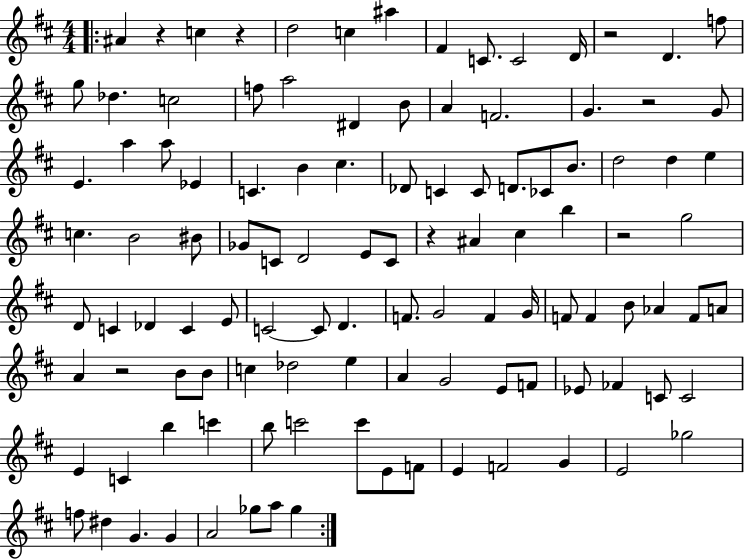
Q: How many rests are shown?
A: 7